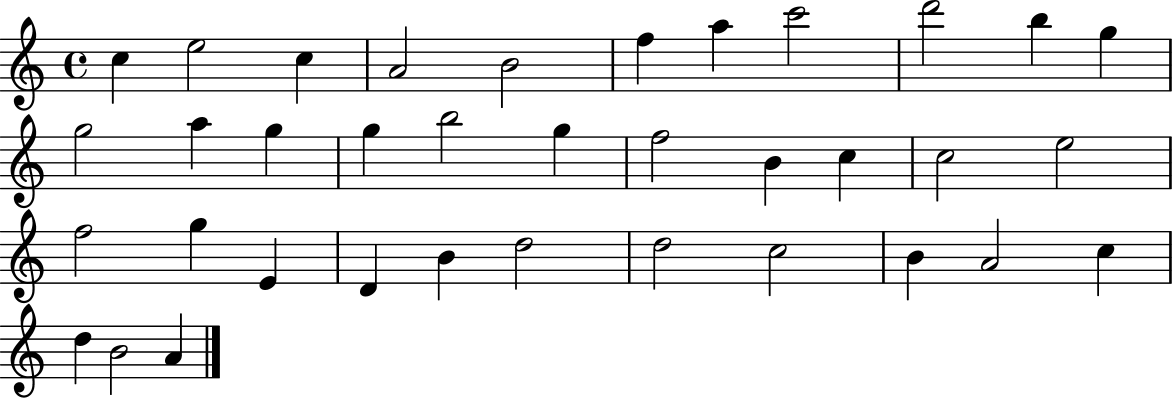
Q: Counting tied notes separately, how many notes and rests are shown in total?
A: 36